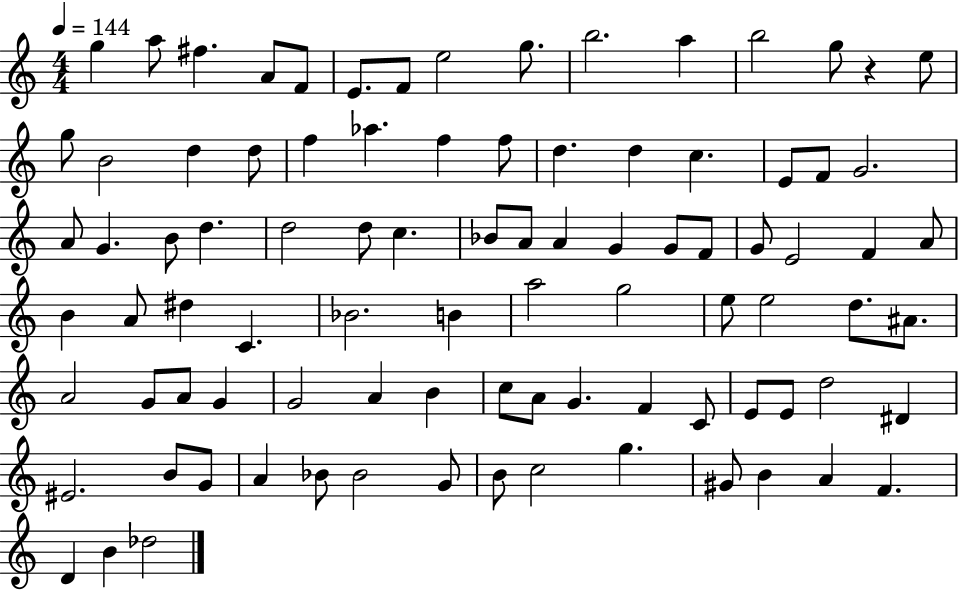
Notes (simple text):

G5/q A5/e F#5/q. A4/e F4/e E4/e. F4/e E5/h G5/e. B5/h. A5/q B5/h G5/e R/q E5/e G5/e B4/h D5/q D5/e F5/q Ab5/q. F5/q F5/e D5/q. D5/q C5/q. E4/e F4/e G4/h. A4/e G4/q. B4/e D5/q. D5/h D5/e C5/q. Bb4/e A4/e A4/q G4/q G4/e F4/e G4/e E4/h F4/q A4/e B4/q A4/e D#5/q C4/q. Bb4/h. B4/q A5/h G5/h E5/e E5/h D5/e. A#4/e. A4/h G4/e A4/e G4/q G4/h A4/q B4/q C5/e A4/e G4/q. F4/q C4/e E4/e E4/e D5/h D#4/q E#4/h. B4/e G4/e A4/q Bb4/e Bb4/h G4/e B4/e C5/h G5/q. G#4/e B4/q A4/q F4/q. D4/q B4/q Db5/h